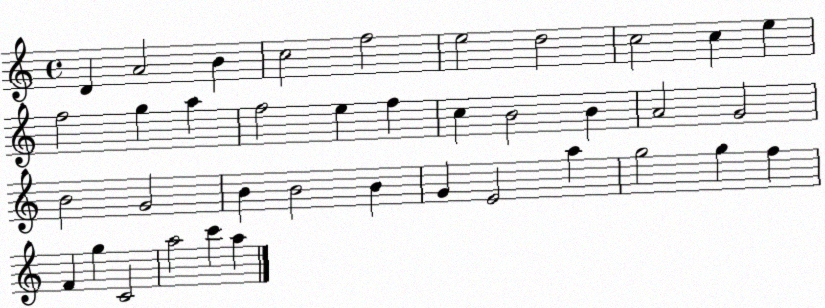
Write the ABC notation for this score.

X:1
T:
M:C
L:1/8
K:C
D2 A4 B2 | c4 f4 | e4 d4 | c4 c2 e2 |
f4 g2 a2 | f4 e2 f2 | c2 B4 B2 | A4 G4 |
B4 G4 | B2 B4 B2 | G2 E4 a2 | g4 g2 f2 |
F2 g2 C4 | a4 c'2 a2 |]